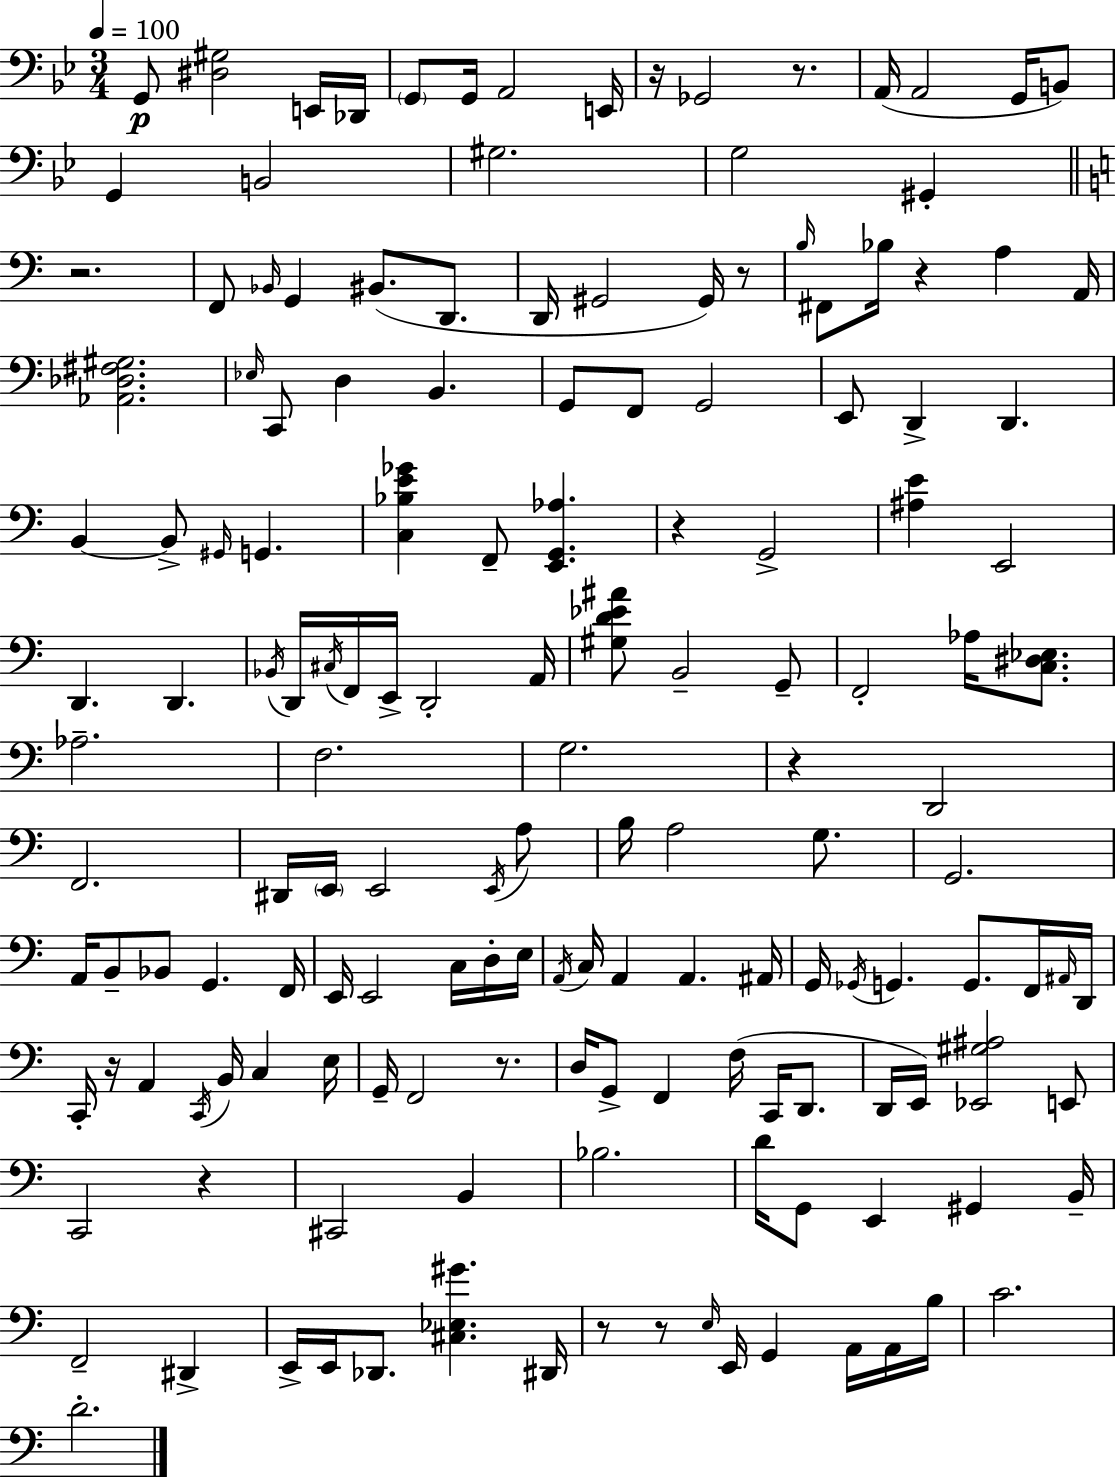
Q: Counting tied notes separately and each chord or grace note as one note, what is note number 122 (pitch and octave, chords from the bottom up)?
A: C2